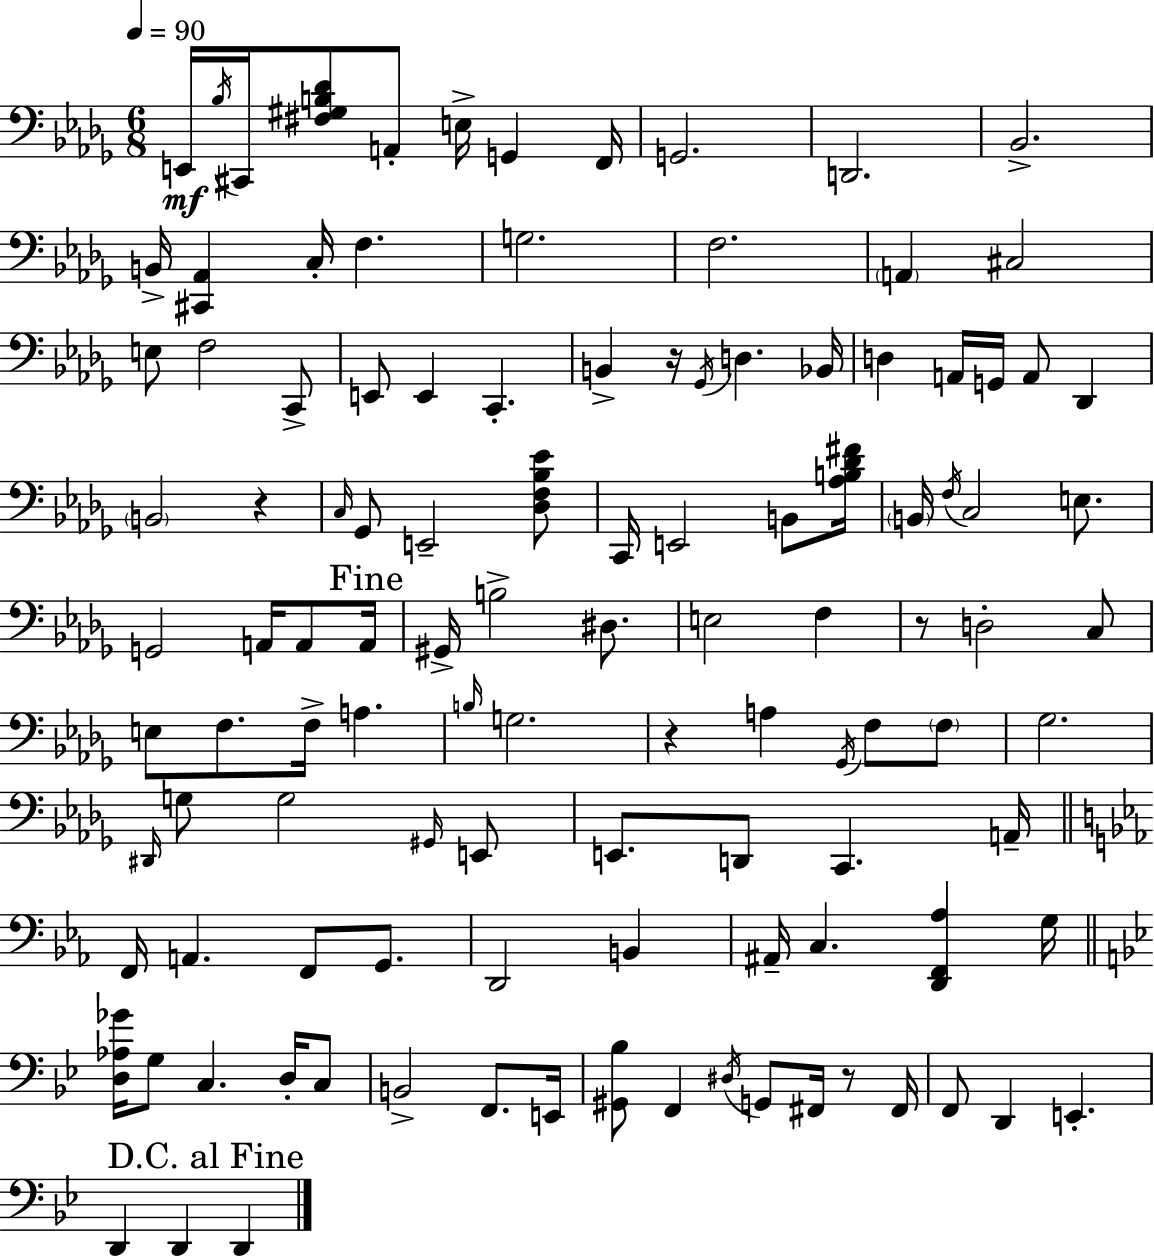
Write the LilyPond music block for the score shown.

{
  \clef bass
  \numericTimeSignature
  \time 6/8
  \key bes \minor
  \tempo 4 = 90
  e,16\mf \acciaccatura { bes16 } cis,16 <fis gis b des'>8 a,8-. e16-> g,4 f,16 | g,2. | d,2. | bes,2.-> | \break b,16-> <cis, aes,>4 c16-. f4. | g2. | f2. | \parenthesize a,4 cis2 | \break e8 f2 c,8-> | e,8 e,4 c,4.-. | b,4-> r16 \acciaccatura { ges,16 } d4. bes,16 | d4 a,16 g,16 a,8 des,4 | \break \parenthesize b,2 r4 | \grace { c16 } ges,8 e,2-- <des f bes ees'>8 | c,16 e,2 b,8 <aes b des' fis'>16 | \parenthesize b,16 \acciaccatura { f16 } c2 e8. | \break g,2 a,16 a,8 a,16 | \once \override Score.RehearsalMark.break-visibility = #begin-of-line-invisible \once \override Score.RehearsalMark.self-alignment-X = #RIGHT \mark "Fine" gis,16-> b2-> dis8. | e2 f4 | r8 d2-. c8 | \break e8 f8. f16-> a4. | \grace { b16 } g2. | r4 a4 \acciaccatura { ges,16 } f8 \parenthesize f8 | ges2. | \break \grace { dis,16 } g8 g2 \grace { gis,16 } e,8 | e,8. d,8 c,4. a,16-- | \bar "||" \break \key ees \major f,16 a,4. f,8 g,8. | d,2 b,4 | ais,16-- c4. <d, f, aes>4 g16 | \bar "||" \break \key g \minor <d aes ges'>16 g8 c4. d16-. c8 | b,2-> f,8. e,16 | <gis, bes>8 f,4 \acciaccatura { dis16 } g,8 fis,16 r8 fis,16 | f,8 d,4 e,4.-. | \break d,4 d,4 d,4 | \once \override Score.RehearsalMark.break-visibility = #begin-of-line-invisible \once \override Score.RehearsalMark.self-alignment-X = #RIGHT \mark "D.C. al Fine" \bar "|."
}